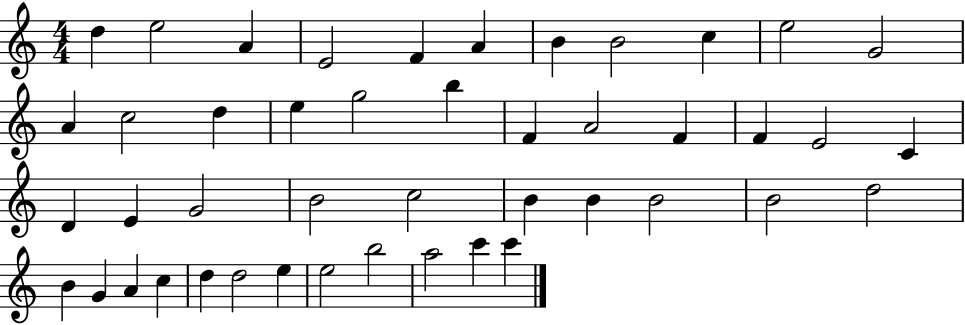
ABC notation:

X:1
T:
M:4/4
L:1/8
K:C
d2 e4 A2 | E4 F2 A2 | B2 B4 c2 | e4 G4 |
A2 c4 d2 | e2 g4 b2 | F2 A4 F2 | F2 E4 C2 |
D2 E2 G4 | B4 c4 | B2 B2 B4 | B4 d4 |
B2 G2 A2 c2 | d2 d4 e2 | e4 b4 | a4 c'2 c'2 |]